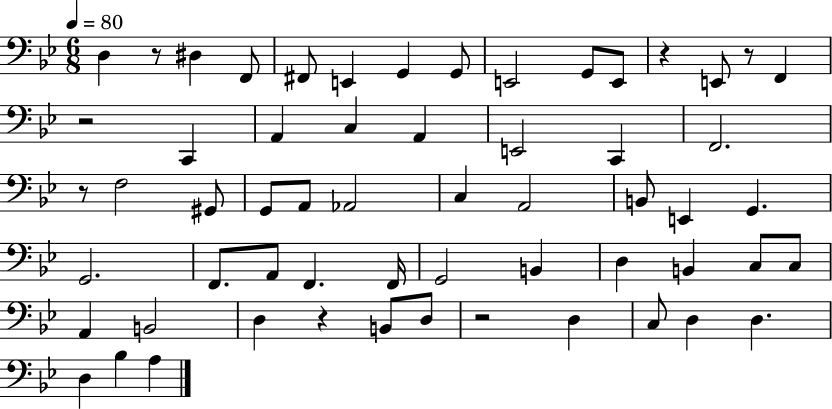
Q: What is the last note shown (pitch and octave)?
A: A3